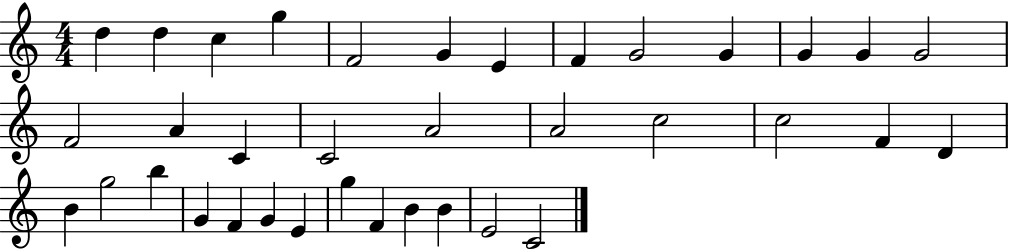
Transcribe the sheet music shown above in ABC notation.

X:1
T:
M:4/4
L:1/8
K:C
d2 d2 c2 g2 | F4 G2 E2 | F2 G4 G2 | G2 G2 G4 |
F4 A2 C2 | C4 A4 | A4 c4 | c4 F2 D2 |
B2 g4 b2 | G2 F2 G2 E2 | g2 F2 B2 B2 | E4 C4 |]